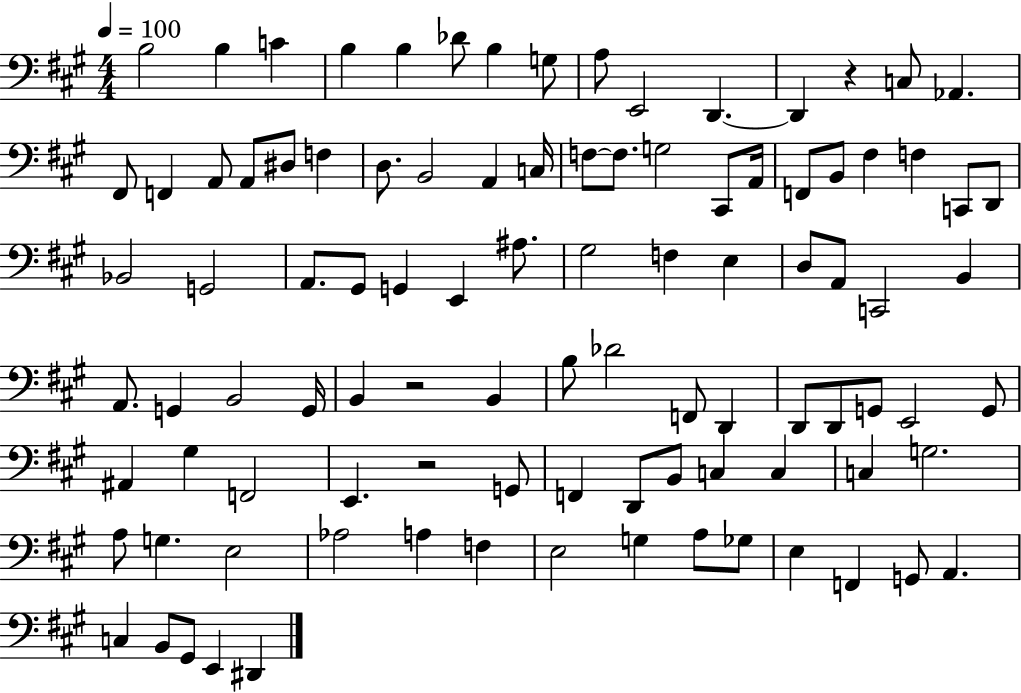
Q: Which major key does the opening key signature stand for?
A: A major